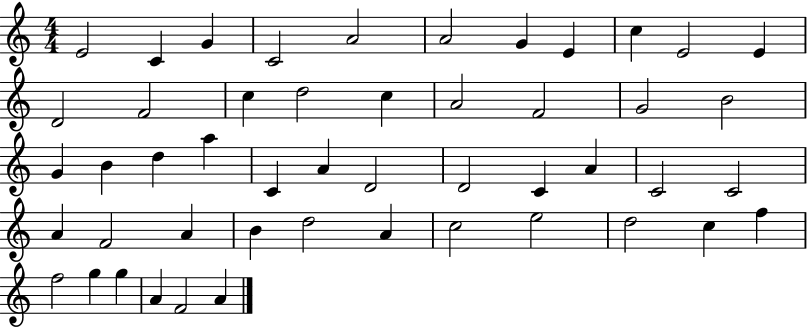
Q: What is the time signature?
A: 4/4